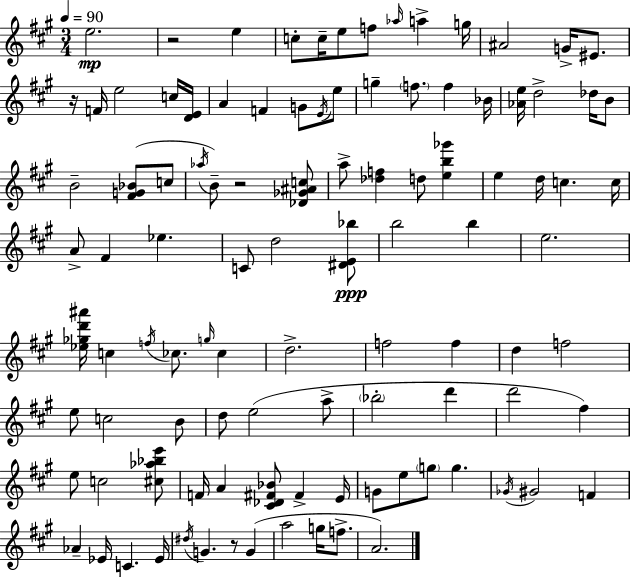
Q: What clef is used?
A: treble